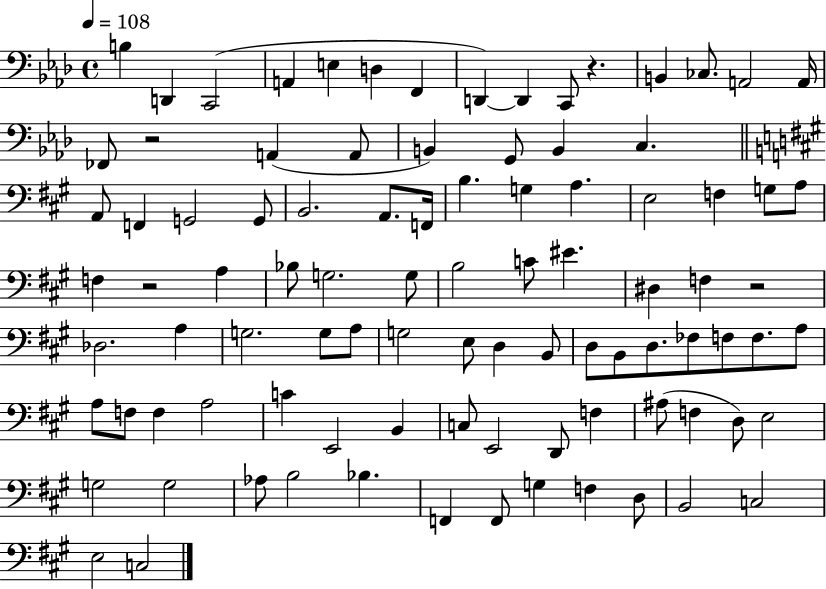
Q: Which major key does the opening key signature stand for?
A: Ab major